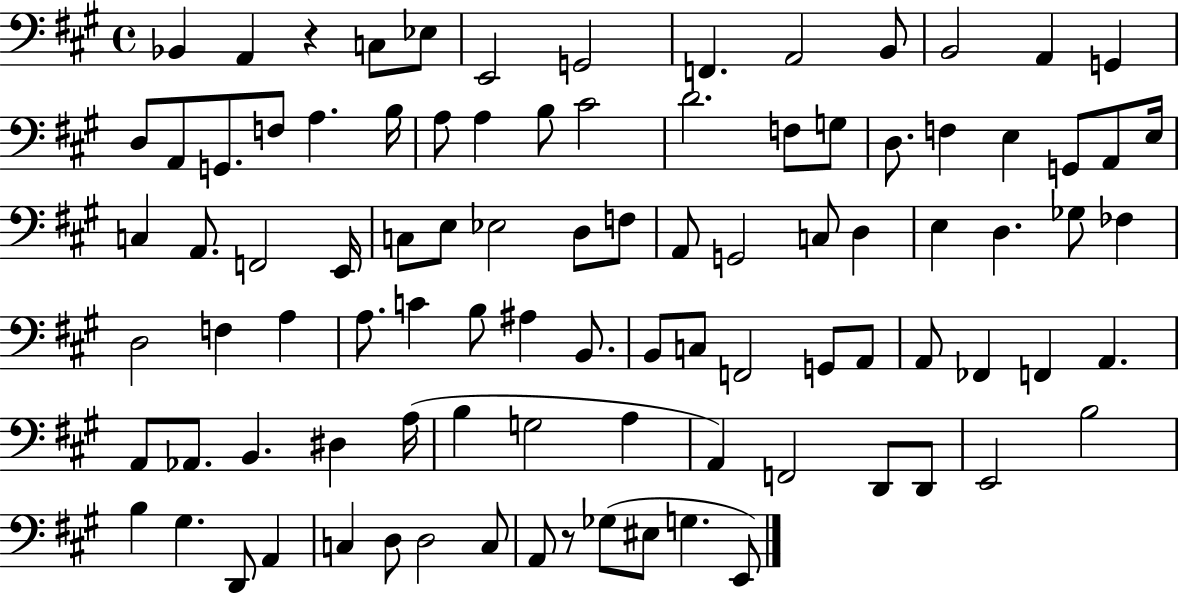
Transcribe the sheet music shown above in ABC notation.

X:1
T:
M:C
L:1/8
K:A clef=bass
_B,,2 A,,2 z2 =C, _E, | E,,4 =G,,4 | =F,,3 A,,4 B,, | B,,4 A,,2 =G,,2 |
D, A,, =G,,3/2 =F, A,3 B,/2 | A, A,2 B, C4 | D6 =F, =G, | D,3/2 =F,2 E,2 =G,, A,, E,/2 |
=C,2 A,,3/2 =F,,4 E,,/2 | =C, E, _E,4 D, =F, | A,, =G,,4 =C, D,2 | E,2 D,3 _G, _F,2 |
D,4 =F,2 A,2 | A,3/2 =C2 B, ^A,2 B,,3/2 | B,, =C, =F,,4 =G,, A,, | A,, _F,,2 =F,,2 A,,3 |
A,, _A,,3/2 B,,3 ^D,2 (=A,/2 | B,2 =G,4 A,2 | A,,2) =F,,4 D,, D,, | E,,4 B,4 |
B,2 G,3 D,, A,,2 | =C,2 D, D,4 =C, | A,, z (_G, ^E, =G,3 =E,,) |]